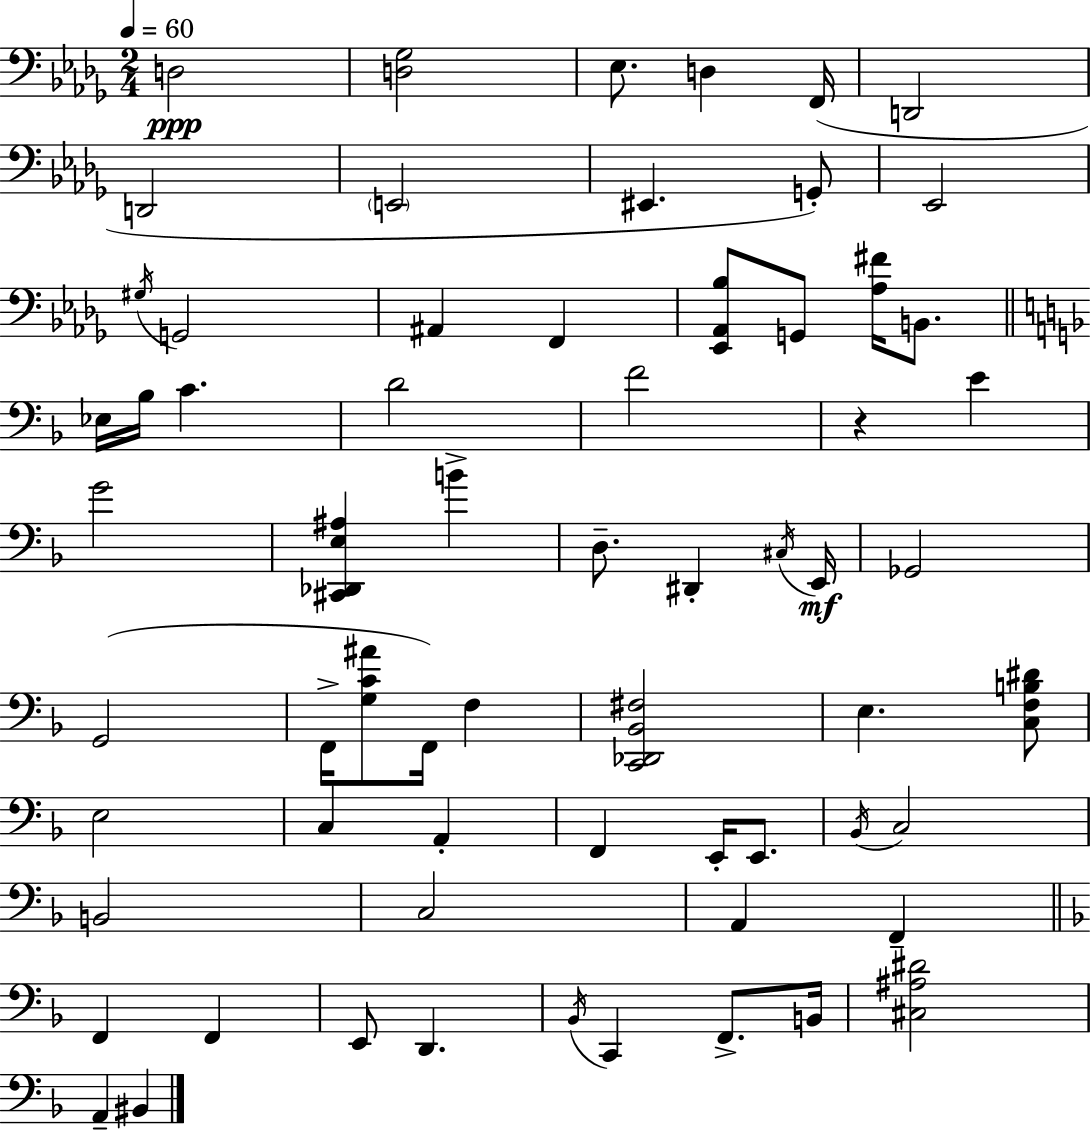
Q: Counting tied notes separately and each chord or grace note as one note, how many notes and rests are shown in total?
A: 65